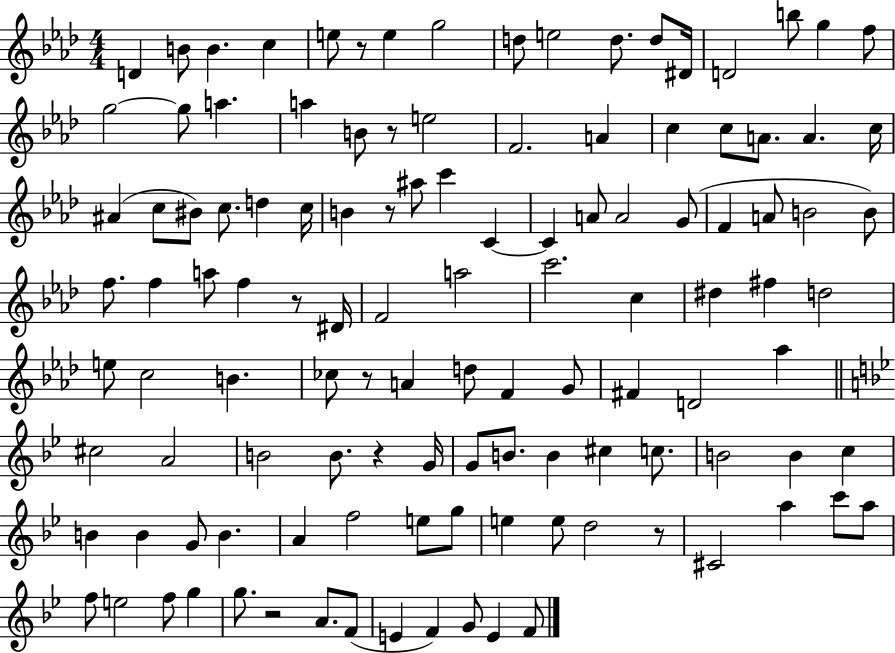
{
  \clef treble
  \numericTimeSignature
  \time 4/4
  \key aes \major
  d'4 b'8 b'4. c''4 | e''8 r8 e''4 g''2 | d''8 e''2 d''8. d''8 dis'16 | d'2 b''8 g''4 f''8 | \break g''2~ g''8 a''4. | a''4 b'8 r8 e''2 | f'2. a'4 | c''4 c''8 a'8. a'4. c''16 | \break ais'4( c''8 bis'8) c''8. d''4 c''16 | b'4 r8 ais''8 c'''4 c'4~ | c'4 a'8 a'2 g'8( | f'4 a'8 b'2 b'8) | \break f''8. f''4 a''8 f''4 r8 dis'16 | f'2 a''2 | c'''2. c''4 | dis''4 fis''4 d''2 | \break e''8 c''2 b'4. | ces''8 r8 a'4 d''8 f'4 g'8 | fis'4 d'2 aes''4 | \bar "||" \break \key bes \major cis''2 a'2 | b'2 b'8. r4 g'16 | g'8 b'8. b'4 cis''4 c''8. | b'2 b'4 c''4 | \break b'4 b'4 g'8 b'4. | a'4 f''2 e''8 g''8 | e''4 e''8 d''2 r8 | cis'2 a''4 c'''8 a''8 | \break f''8 e''2 f''8 g''4 | g''8. r2 a'8. f'8( | e'4 f'4) g'8 e'4 f'8 | \bar "|."
}